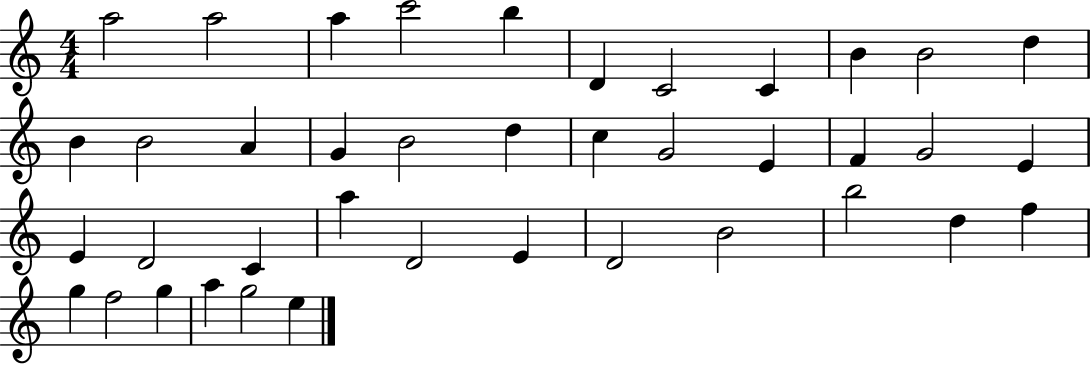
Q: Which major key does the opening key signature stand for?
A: C major